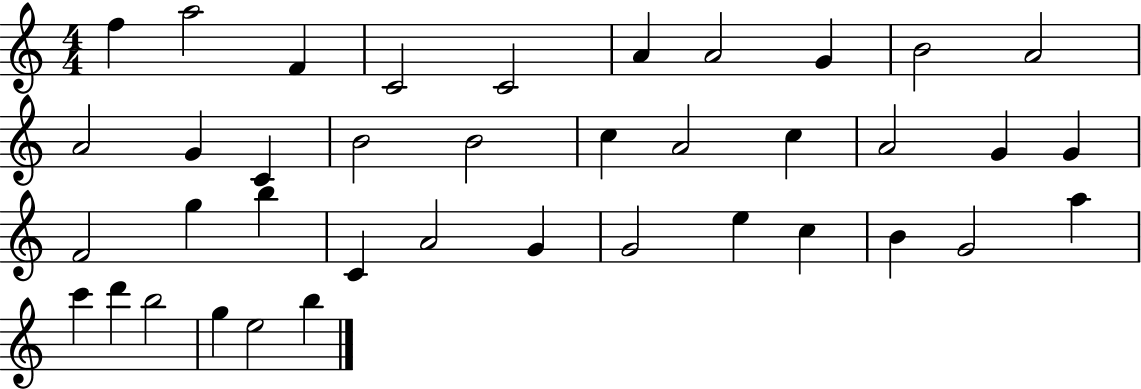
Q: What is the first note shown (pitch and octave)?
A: F5